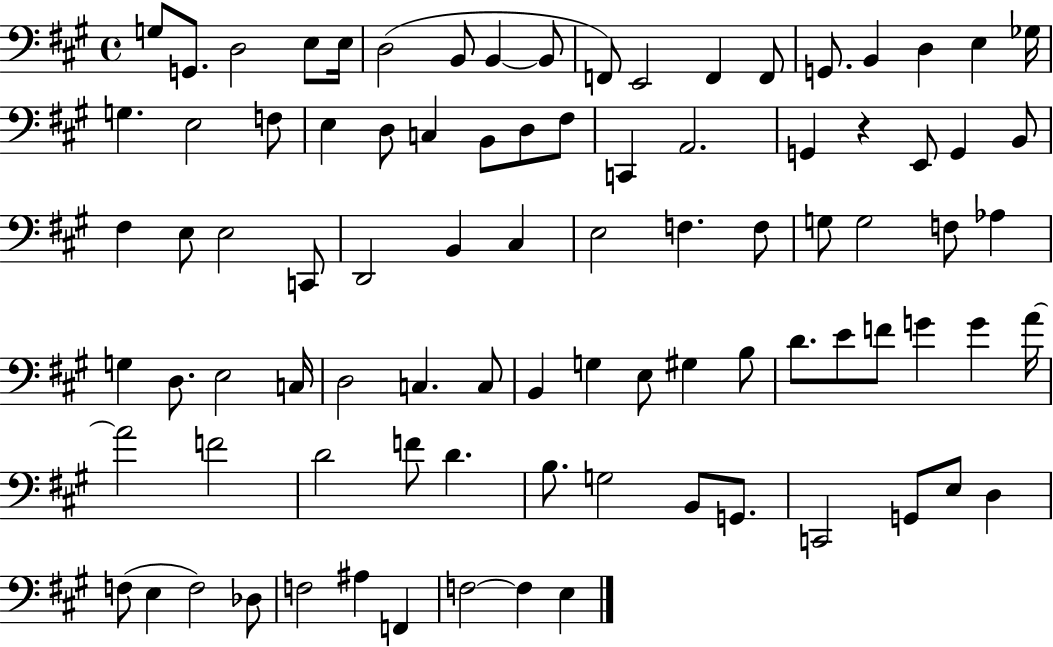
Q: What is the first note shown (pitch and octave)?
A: G3